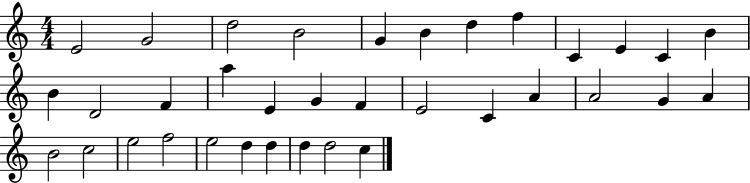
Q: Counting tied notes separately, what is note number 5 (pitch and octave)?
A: G4